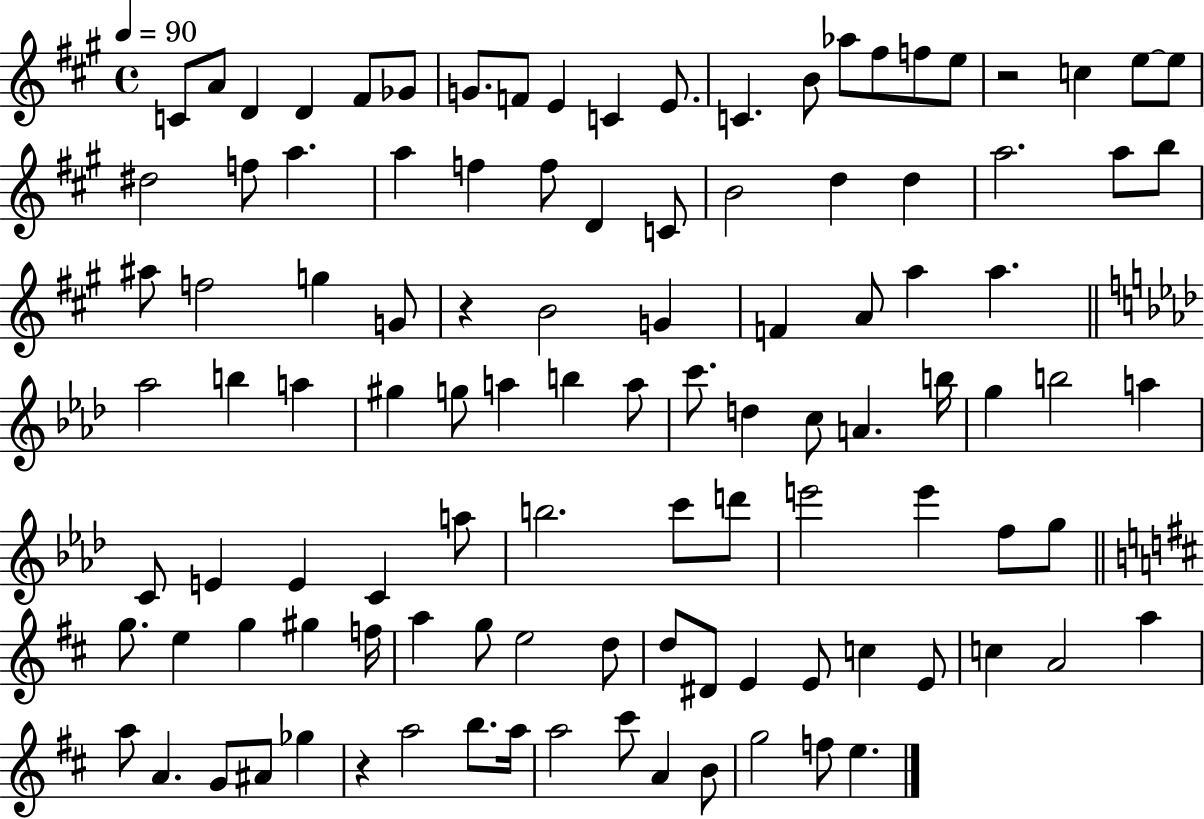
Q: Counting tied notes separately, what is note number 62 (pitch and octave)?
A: E4